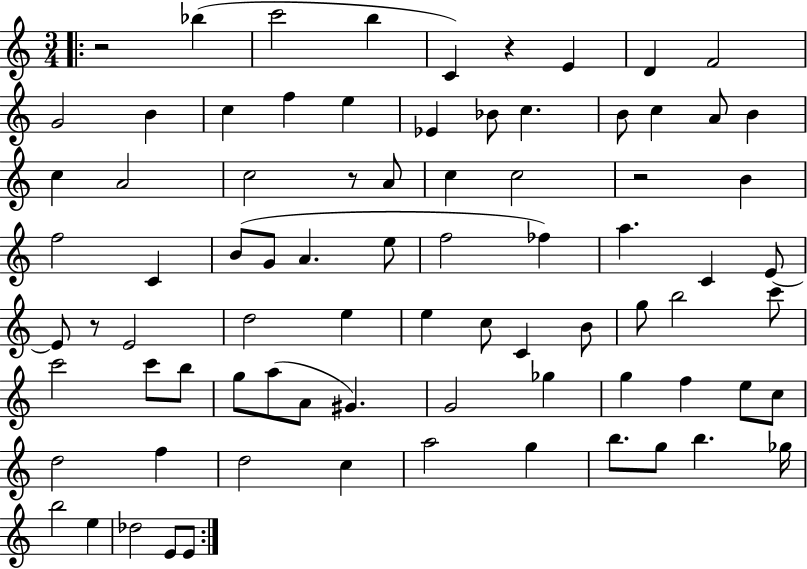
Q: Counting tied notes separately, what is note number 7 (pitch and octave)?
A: F4